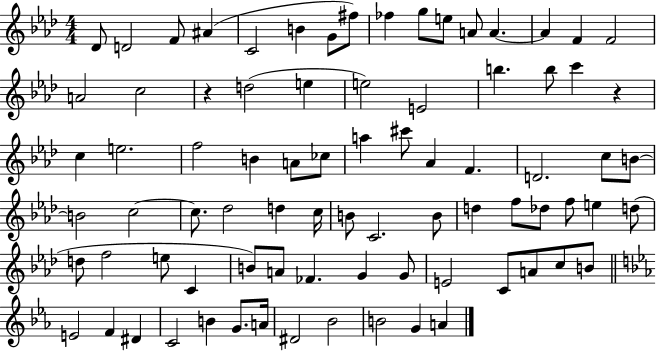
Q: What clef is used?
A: treble